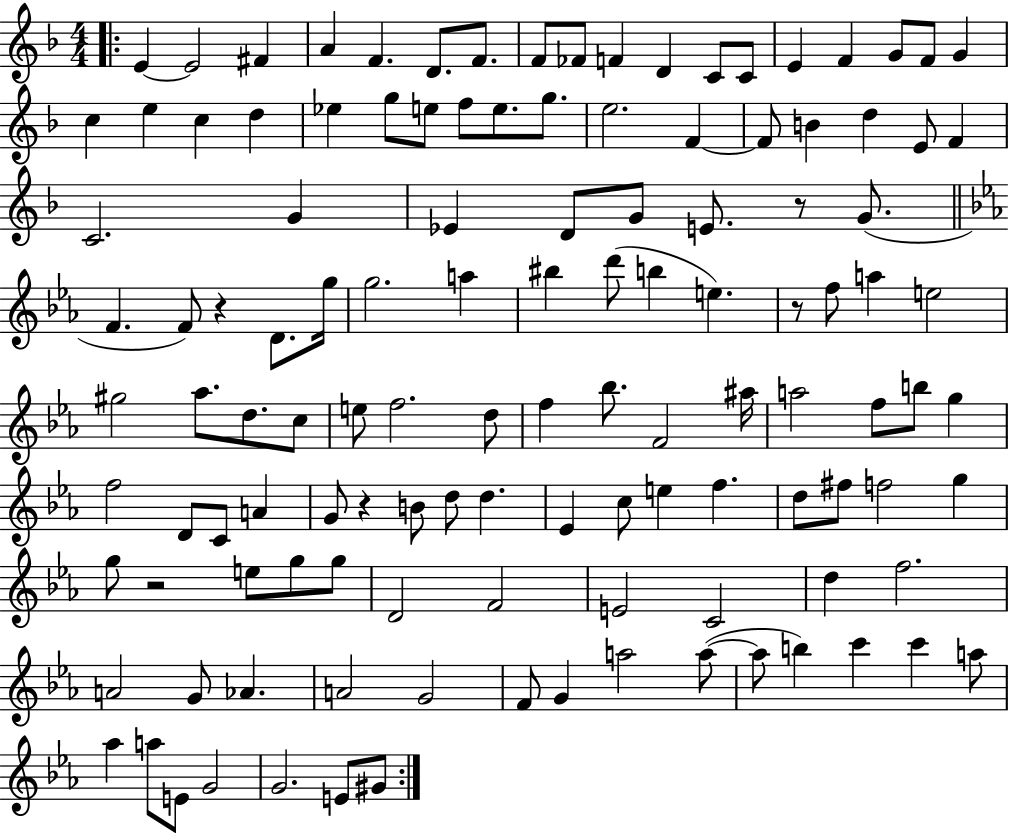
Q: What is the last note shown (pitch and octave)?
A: G#4